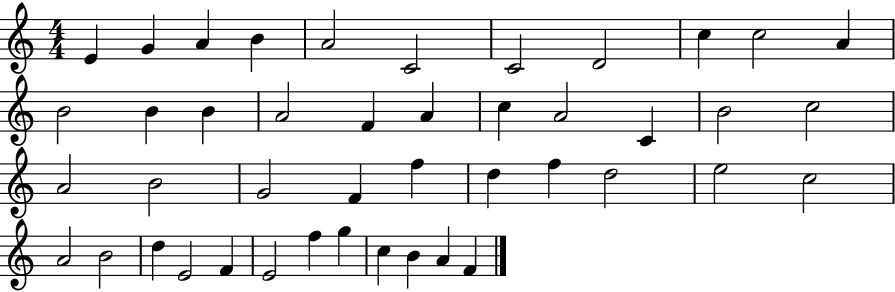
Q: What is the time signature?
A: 4/4